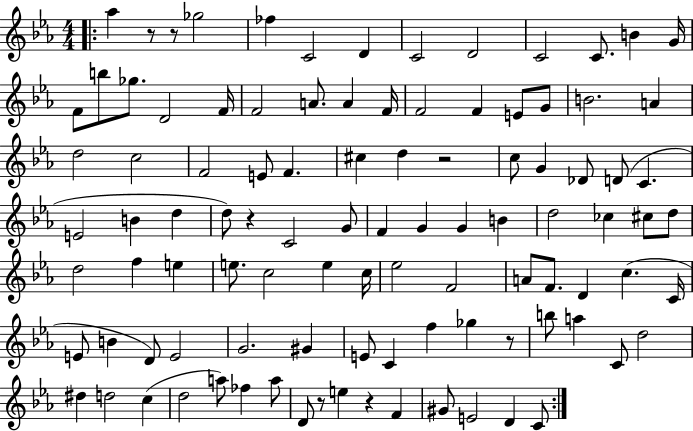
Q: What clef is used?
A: treble